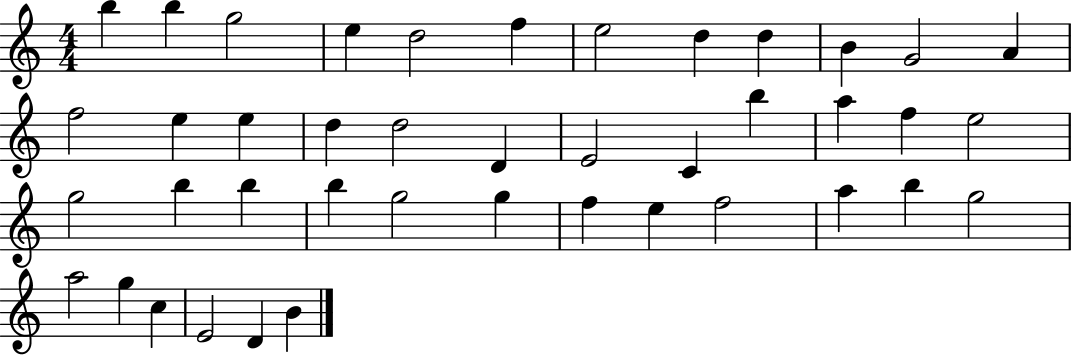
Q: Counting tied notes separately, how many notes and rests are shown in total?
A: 42